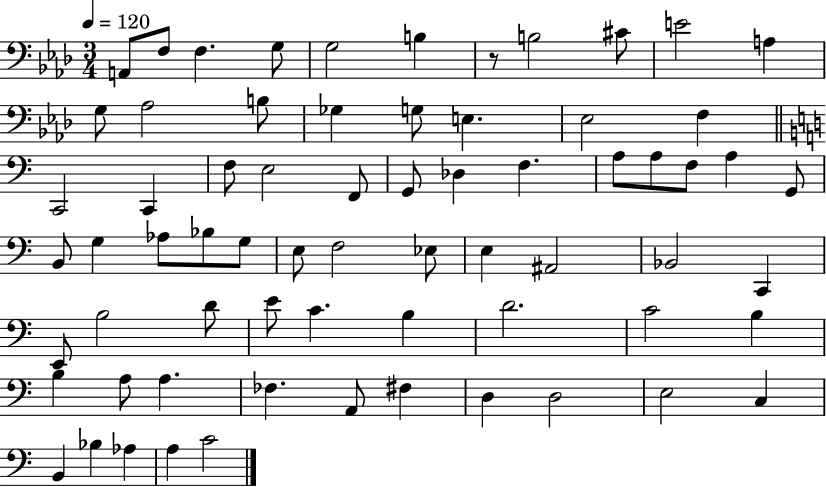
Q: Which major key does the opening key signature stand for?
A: Ab major